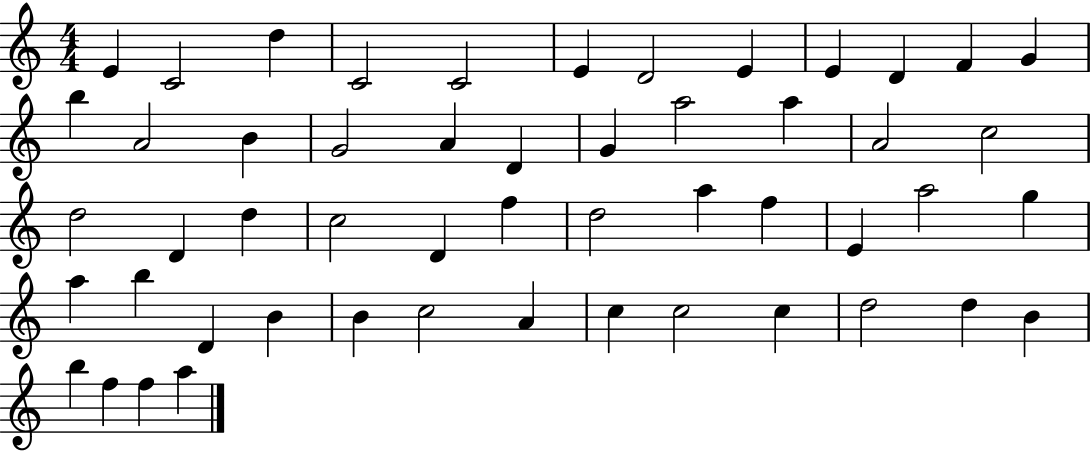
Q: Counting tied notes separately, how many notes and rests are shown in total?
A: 52